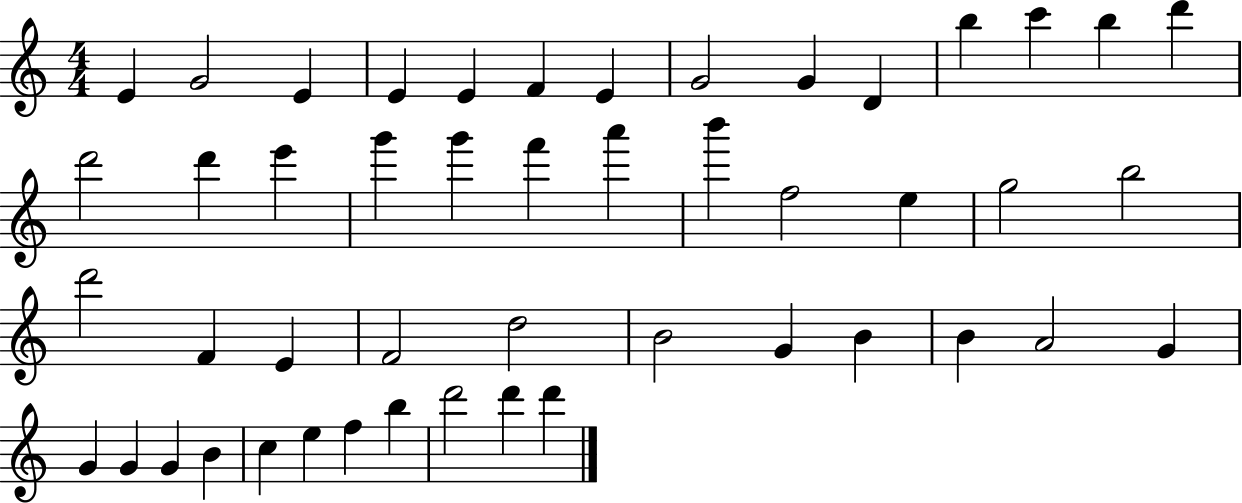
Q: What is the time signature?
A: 4/4